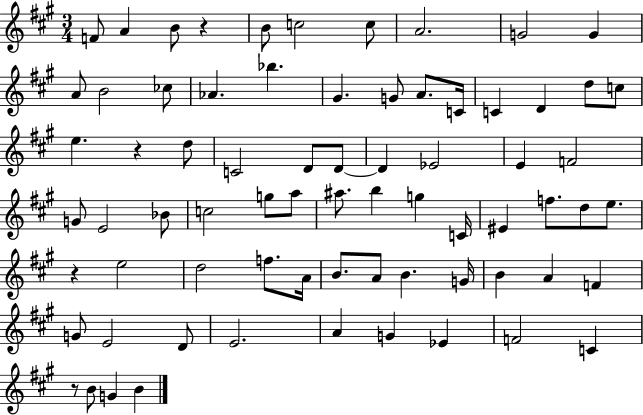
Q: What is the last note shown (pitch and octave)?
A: B4